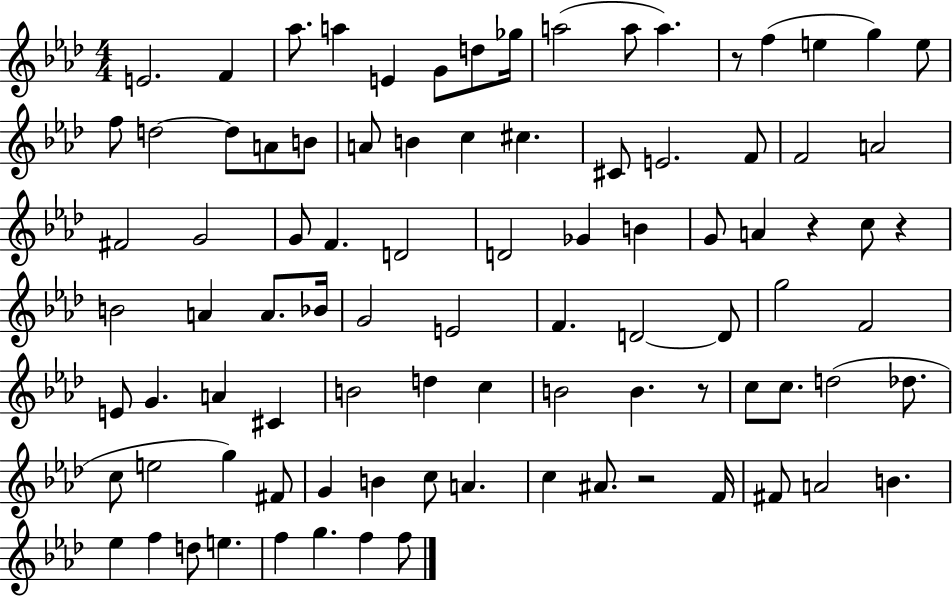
E4/h. F4/q Ab5/e. A5/q E4/q G4/e D5/e Gb5/s A5/h A5/e A5/q. R/e F5/q E5/q G5/q E5/e F5/e D5/h D5/e A4/e B4/e A4/e B4/q C5/q C#5/q. C#4/e E4/h. F4/e F4/h A4/h F#4/h G4/h G4/e F4/q. D4/h D4/h Gb4/q B4/q G4/e A4/q R/q C5/e R/q B4/h A4/q A4/e. Bb4/s G4/h E4/h F4/q. D4/h D4/e G5/h F4/h E4/e G4/q. A4/q C#4/q B4/h D5/q C5/q B4/h B4/q. R/e C5/e C5/e. D5/h Db5/e. C5/e E5/h G5/q F#4/e G4/q B4/q C5/e A4/q. C5/q A#4/e. R/h F4/s F#4/e A4/h B4/q. Eb5/q F5/q D5/e E5/q. F5/q G5/q. F5/q F5/e